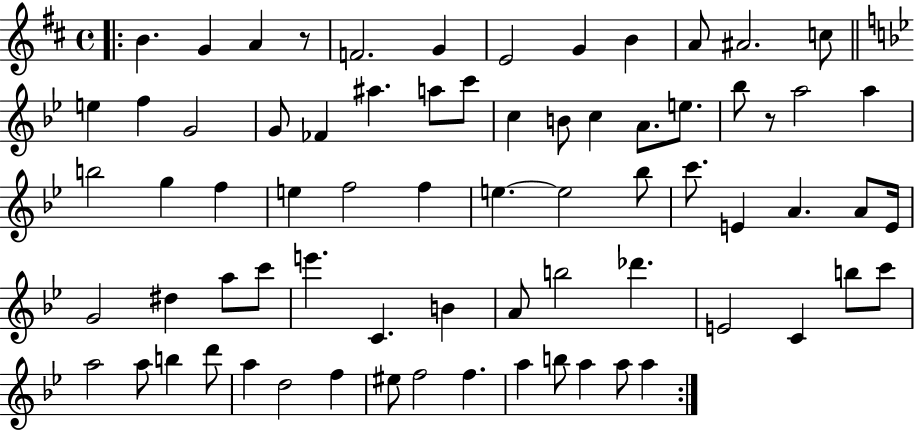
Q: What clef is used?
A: treble